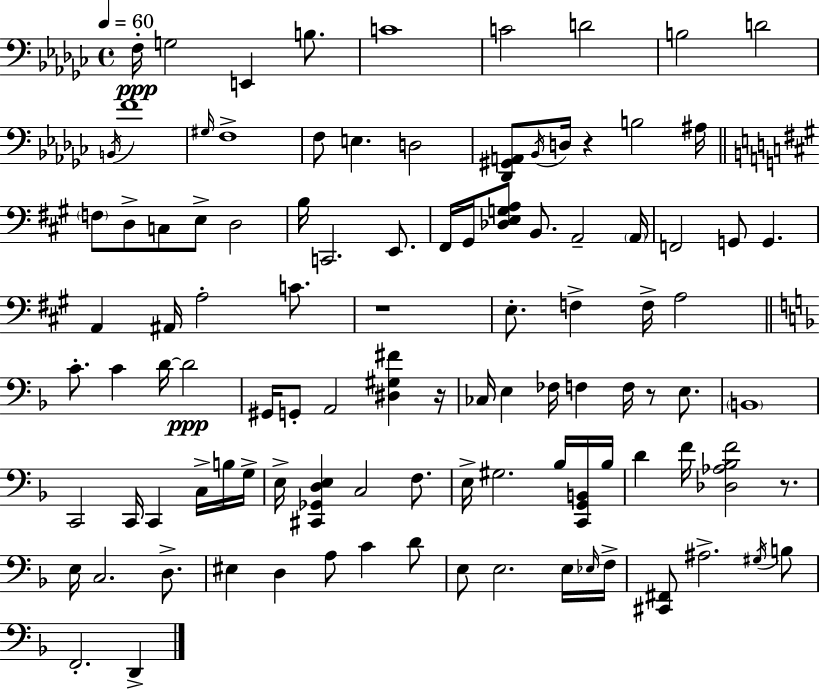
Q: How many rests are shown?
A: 5